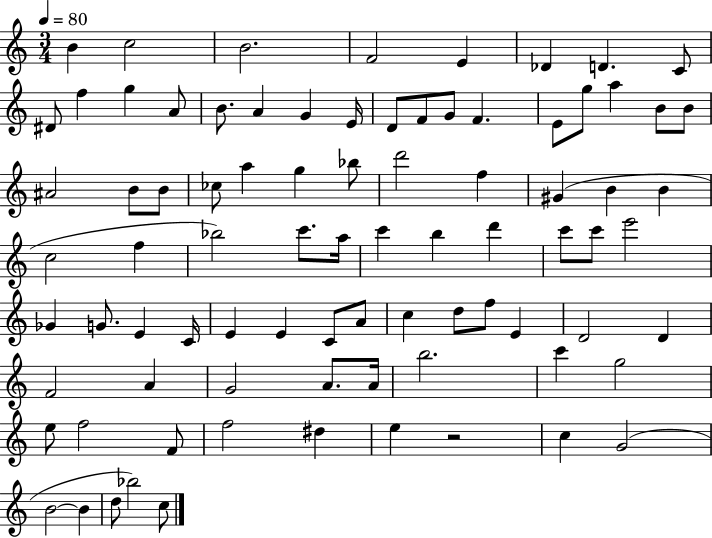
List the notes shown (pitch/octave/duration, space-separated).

B4/q C5/h B4/h. F4/h E4/q Db4/q D4/q. C4/e D#4/e F5/q G5/q A4/e B4/e. A4/q G4/q E4/s D4/e F4/e G4/e F4/q. E4/e G5/e A5/q B4/e B4/e A#4/h B4/e B4/e Cb5/e A5/q G5/q Bb5/e D6/h F5/q G#4/q B4/q B4/q C5/h F5/q Bb5/h C6/e. A5/s C6/q B5/q D6/q C6/e C6/e E6/h Gb4/q G4/e. E4/q C4/s E4/q E4/q C4/e A4/e C5/q D5/e F5/e E4/q D4/h D4/q F4/h A4/q G4/h A4/e. A4/s B5/h. C6/q G5/h E5/e F5/h F4/e F5/h D#5/q E5/q R/h C5/q G4/h B4/h B4/q D5/e Bb5/h C5/e